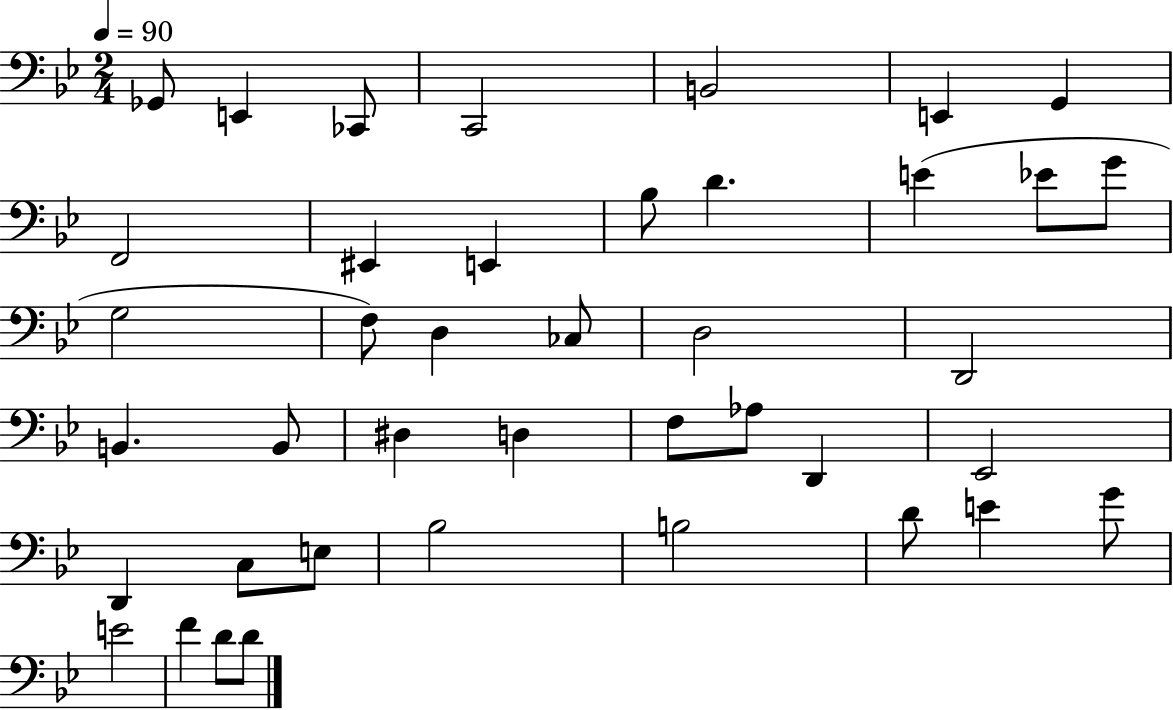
Gb2/e E2/q Cb2/e C2/h B2/h E2/q G2/q F2/h E#2/q E2/q Bb3/e D4/q. E4/q Eb4/e G4/e G3/h F3/e D3/q Cb3/e D3/h D2/h B2/q. B2/e D#3/q D3/q F3/e Ab3/e D2/q Eb2/h D2/q C3/e E3/e Bb3/h B3/h D4/e E4/q G4/e E4/h F4/q D4/e D4/e